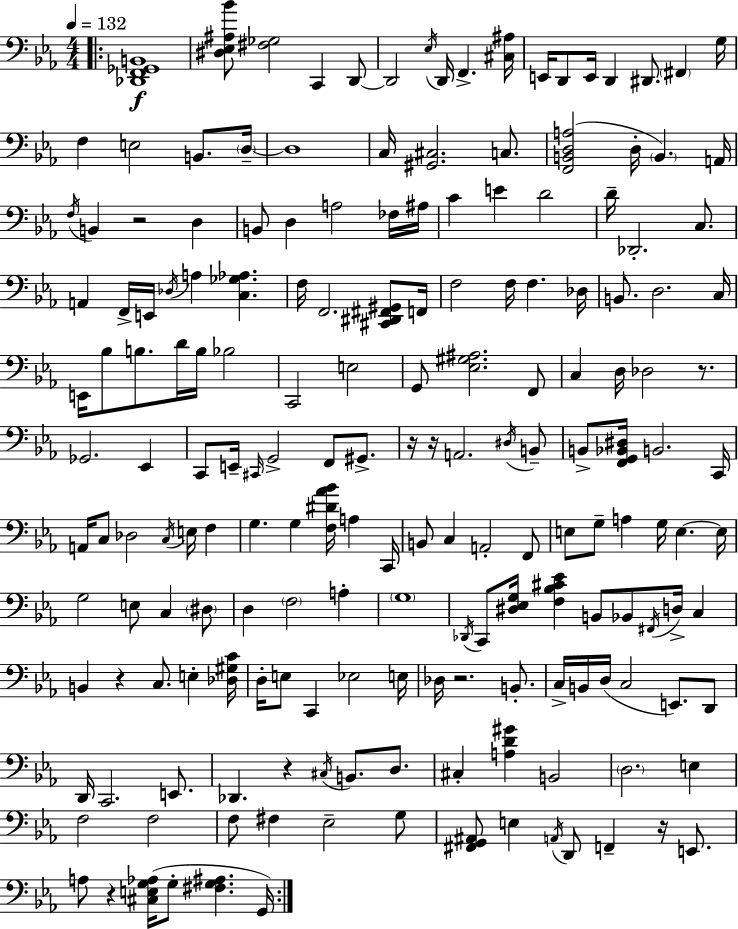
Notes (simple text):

[Db2,F2,Gb2,B2]/w [D#3,Eb3,A#3,Bb4]/e [F#3,Gb3]/h C2/q D2/e D2/h {Eb3/s} D2/s F2/q. [C#3,A#3]/s E2/s D2/e E2/s D2/q D#2/e. F#2/q G3/s F3/q E3/h B2/e. D3/s D3/w C3/s [G#2,C#3]/h. C3/e. [F2,B2,D3,A3]/h D3/s B2/q. A2/s {F3/s} B2/q R/h D3/q B2/e D3/q A3/h Fb3/s A#3/s C4/q E4/q D4/h D4/s Db2/h. C3/e. A2/q F2/s E2/s {Db3/s} A3/q [C3,Gb3,Ab3]/q. F3/s F2/h. [C#2,D#2,F#2,G#2]/e F2/s F3/h F3/s F3/q. Db3/s B2/e. D3/h. C3/s E2/s Bb3/e B3/e. D4/s B3/s Bb3/h C2/h E3/h G2/e [Eb3,G#3,A#3]/h. F2/e C3/q D3/s Db3/h R/e. Gb2/h. Eb2/q C2/e E2/s {C#2/s} G2/h F2/e G#2/e. R/s R/s A2/h. {D#3/s} B2/e B2/e [F2,G2,Bb2,D#3]/s B2/h. C2/s A2/s C3/e Db3/h {C3/s} E3/s F3/q G3/q. G3/q [F3,D#4,Ab4,Bb4]/s A3/q C2/s B2/e C3/q A2/h F2/e E3/e G3/e A3/q G3/s E3/q. E3/s G3/h E3/e C3/q D#3/e D3/q F3/h A3/q G3/w {Db2/s} C2/e [D#3,Eb3,G3]/s [F3,Bb3,C#4,Eb4]/q B2/e Bb2/e {F#2/s} D3/s C3/q B2/q R/q C3/e. E3/q [Db3,G#3,C4]/s D3/s E3/e C2/q Eb3/h E3/s Db3/s R/h. B2/e. C3/s B2/s D3/s C3/h E2/e. D2/e D2/s C2/h. E2/e. Db2/q. R/q {C#3/s} B2/e. D3/e. C#3/q [A3,D4,G#4]/q B2/h D3/h. E3/q F3/h F3/h F3/e F#3/q Eb3/h G3/e [F#2,G2,A#2]/e E3/q {A2/s} D2/e F2/q R/s E2/e. A3/e R/q [C#3,E3,G3,Ab3]/s G3/e [F#3,G3,A#3]/q. G2/s